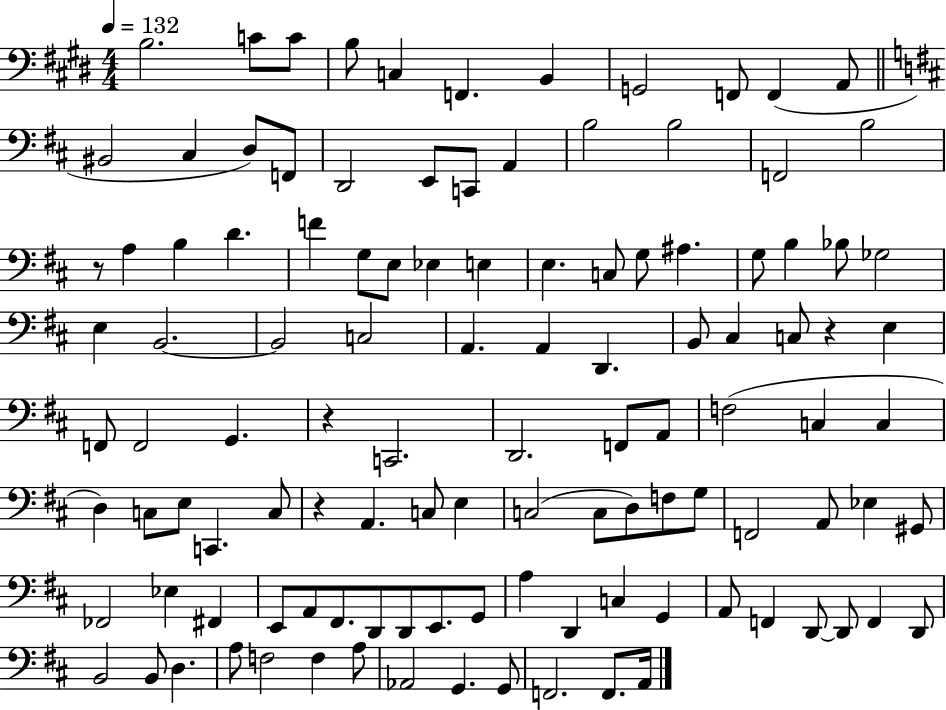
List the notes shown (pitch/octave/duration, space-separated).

B3/h. C4/e C4/e B3/e C3/q F2/q. B2/q G2/h F2/e F2/q A2/e B#2/h C#3/q D3/e F2/e D2/h E2/e C2/e A2/q B3/h B3/h F2/h B3/h R/e A3/q B3/q D4/q. F4/q G3/e E3/e Eb3/q E3/q E3/q. C3/e G3/e A#3/q. G3/e B3/q Bb3/e Gb3/h E3/q B2/h. B2/h C3/h A2/q. A2/q D2/q. B2/e C#3/q C3/e R/q E3/q F2/e F2/h G2/q. R/q C2/h. D2/h. F2/e A2/e F3/h C3/q C3/q D3/q C3/e E3/e C2/q. C3/e R/q A2/q. C3/e E3/q C3/h C3/e D3/e F3/e G3/e F2/h A2/e Eb3/q G#2/e Fb2/h Eb3/q F#2/q E2/e A2/e F#2/e. D2/e D2/e E2/e. G2/e A3/q D2/q C3/q G2/q A2/e F2/q D2/e D2/e F2/q D2/e B2/h B2/e D3/q. A3/e F3/h F3/q A3/e Ab2/h G2/q. G2/e F2/h. F2/e. A2/s